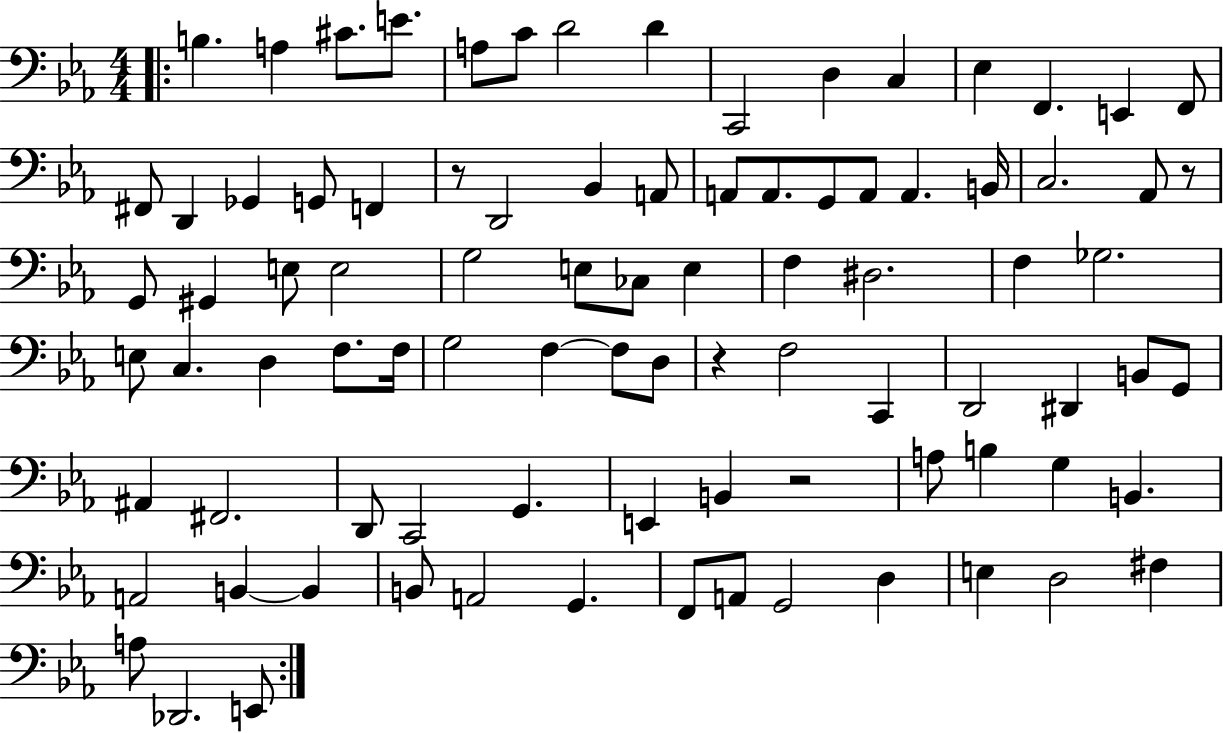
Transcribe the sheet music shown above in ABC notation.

X:1
T:
M:4/4
L:1/8
K:Eb clef=bass
|: =B,3 =A,2 ^C3/2 =E3/2 | =A, C D4 D2 | C,,4 D,2 C,2 | E,2 F,,3 =E,,2 F,, |
^F,, D,,2 _G,,2 =G,, =F,,2 | z D,,4 B,,2 =A,, | =A,, =A,,3/2 G,, =A,, =A,,3 =B,,/2 | C,6 A,, z |
G,, ^G,,2 =E, =E,4 | G,4 =E, _C, =E,2 | F,2 ^D,6 | F,2 _G,6 |
=E, C,3 D,2 F,3/2 F,/2 | G,4 F,2- F, D, | z2 F,4 C,,2 | D,,4 ^D,,2 =B,, G,, |
^A,,2 ^F,,6 | D,, C,,4 G,,3 | =E,,2 =B,,2 z4 | =A, =B,2 G,2 =B,,3 |
=A,,4 =B,,2- =B,,2 | =B,, =A,,4 G,,3 | F,, =A,, G,,4 D,2 | =E,2 D,4 ^F,2 |
=A, _D,,6 =E,, :|